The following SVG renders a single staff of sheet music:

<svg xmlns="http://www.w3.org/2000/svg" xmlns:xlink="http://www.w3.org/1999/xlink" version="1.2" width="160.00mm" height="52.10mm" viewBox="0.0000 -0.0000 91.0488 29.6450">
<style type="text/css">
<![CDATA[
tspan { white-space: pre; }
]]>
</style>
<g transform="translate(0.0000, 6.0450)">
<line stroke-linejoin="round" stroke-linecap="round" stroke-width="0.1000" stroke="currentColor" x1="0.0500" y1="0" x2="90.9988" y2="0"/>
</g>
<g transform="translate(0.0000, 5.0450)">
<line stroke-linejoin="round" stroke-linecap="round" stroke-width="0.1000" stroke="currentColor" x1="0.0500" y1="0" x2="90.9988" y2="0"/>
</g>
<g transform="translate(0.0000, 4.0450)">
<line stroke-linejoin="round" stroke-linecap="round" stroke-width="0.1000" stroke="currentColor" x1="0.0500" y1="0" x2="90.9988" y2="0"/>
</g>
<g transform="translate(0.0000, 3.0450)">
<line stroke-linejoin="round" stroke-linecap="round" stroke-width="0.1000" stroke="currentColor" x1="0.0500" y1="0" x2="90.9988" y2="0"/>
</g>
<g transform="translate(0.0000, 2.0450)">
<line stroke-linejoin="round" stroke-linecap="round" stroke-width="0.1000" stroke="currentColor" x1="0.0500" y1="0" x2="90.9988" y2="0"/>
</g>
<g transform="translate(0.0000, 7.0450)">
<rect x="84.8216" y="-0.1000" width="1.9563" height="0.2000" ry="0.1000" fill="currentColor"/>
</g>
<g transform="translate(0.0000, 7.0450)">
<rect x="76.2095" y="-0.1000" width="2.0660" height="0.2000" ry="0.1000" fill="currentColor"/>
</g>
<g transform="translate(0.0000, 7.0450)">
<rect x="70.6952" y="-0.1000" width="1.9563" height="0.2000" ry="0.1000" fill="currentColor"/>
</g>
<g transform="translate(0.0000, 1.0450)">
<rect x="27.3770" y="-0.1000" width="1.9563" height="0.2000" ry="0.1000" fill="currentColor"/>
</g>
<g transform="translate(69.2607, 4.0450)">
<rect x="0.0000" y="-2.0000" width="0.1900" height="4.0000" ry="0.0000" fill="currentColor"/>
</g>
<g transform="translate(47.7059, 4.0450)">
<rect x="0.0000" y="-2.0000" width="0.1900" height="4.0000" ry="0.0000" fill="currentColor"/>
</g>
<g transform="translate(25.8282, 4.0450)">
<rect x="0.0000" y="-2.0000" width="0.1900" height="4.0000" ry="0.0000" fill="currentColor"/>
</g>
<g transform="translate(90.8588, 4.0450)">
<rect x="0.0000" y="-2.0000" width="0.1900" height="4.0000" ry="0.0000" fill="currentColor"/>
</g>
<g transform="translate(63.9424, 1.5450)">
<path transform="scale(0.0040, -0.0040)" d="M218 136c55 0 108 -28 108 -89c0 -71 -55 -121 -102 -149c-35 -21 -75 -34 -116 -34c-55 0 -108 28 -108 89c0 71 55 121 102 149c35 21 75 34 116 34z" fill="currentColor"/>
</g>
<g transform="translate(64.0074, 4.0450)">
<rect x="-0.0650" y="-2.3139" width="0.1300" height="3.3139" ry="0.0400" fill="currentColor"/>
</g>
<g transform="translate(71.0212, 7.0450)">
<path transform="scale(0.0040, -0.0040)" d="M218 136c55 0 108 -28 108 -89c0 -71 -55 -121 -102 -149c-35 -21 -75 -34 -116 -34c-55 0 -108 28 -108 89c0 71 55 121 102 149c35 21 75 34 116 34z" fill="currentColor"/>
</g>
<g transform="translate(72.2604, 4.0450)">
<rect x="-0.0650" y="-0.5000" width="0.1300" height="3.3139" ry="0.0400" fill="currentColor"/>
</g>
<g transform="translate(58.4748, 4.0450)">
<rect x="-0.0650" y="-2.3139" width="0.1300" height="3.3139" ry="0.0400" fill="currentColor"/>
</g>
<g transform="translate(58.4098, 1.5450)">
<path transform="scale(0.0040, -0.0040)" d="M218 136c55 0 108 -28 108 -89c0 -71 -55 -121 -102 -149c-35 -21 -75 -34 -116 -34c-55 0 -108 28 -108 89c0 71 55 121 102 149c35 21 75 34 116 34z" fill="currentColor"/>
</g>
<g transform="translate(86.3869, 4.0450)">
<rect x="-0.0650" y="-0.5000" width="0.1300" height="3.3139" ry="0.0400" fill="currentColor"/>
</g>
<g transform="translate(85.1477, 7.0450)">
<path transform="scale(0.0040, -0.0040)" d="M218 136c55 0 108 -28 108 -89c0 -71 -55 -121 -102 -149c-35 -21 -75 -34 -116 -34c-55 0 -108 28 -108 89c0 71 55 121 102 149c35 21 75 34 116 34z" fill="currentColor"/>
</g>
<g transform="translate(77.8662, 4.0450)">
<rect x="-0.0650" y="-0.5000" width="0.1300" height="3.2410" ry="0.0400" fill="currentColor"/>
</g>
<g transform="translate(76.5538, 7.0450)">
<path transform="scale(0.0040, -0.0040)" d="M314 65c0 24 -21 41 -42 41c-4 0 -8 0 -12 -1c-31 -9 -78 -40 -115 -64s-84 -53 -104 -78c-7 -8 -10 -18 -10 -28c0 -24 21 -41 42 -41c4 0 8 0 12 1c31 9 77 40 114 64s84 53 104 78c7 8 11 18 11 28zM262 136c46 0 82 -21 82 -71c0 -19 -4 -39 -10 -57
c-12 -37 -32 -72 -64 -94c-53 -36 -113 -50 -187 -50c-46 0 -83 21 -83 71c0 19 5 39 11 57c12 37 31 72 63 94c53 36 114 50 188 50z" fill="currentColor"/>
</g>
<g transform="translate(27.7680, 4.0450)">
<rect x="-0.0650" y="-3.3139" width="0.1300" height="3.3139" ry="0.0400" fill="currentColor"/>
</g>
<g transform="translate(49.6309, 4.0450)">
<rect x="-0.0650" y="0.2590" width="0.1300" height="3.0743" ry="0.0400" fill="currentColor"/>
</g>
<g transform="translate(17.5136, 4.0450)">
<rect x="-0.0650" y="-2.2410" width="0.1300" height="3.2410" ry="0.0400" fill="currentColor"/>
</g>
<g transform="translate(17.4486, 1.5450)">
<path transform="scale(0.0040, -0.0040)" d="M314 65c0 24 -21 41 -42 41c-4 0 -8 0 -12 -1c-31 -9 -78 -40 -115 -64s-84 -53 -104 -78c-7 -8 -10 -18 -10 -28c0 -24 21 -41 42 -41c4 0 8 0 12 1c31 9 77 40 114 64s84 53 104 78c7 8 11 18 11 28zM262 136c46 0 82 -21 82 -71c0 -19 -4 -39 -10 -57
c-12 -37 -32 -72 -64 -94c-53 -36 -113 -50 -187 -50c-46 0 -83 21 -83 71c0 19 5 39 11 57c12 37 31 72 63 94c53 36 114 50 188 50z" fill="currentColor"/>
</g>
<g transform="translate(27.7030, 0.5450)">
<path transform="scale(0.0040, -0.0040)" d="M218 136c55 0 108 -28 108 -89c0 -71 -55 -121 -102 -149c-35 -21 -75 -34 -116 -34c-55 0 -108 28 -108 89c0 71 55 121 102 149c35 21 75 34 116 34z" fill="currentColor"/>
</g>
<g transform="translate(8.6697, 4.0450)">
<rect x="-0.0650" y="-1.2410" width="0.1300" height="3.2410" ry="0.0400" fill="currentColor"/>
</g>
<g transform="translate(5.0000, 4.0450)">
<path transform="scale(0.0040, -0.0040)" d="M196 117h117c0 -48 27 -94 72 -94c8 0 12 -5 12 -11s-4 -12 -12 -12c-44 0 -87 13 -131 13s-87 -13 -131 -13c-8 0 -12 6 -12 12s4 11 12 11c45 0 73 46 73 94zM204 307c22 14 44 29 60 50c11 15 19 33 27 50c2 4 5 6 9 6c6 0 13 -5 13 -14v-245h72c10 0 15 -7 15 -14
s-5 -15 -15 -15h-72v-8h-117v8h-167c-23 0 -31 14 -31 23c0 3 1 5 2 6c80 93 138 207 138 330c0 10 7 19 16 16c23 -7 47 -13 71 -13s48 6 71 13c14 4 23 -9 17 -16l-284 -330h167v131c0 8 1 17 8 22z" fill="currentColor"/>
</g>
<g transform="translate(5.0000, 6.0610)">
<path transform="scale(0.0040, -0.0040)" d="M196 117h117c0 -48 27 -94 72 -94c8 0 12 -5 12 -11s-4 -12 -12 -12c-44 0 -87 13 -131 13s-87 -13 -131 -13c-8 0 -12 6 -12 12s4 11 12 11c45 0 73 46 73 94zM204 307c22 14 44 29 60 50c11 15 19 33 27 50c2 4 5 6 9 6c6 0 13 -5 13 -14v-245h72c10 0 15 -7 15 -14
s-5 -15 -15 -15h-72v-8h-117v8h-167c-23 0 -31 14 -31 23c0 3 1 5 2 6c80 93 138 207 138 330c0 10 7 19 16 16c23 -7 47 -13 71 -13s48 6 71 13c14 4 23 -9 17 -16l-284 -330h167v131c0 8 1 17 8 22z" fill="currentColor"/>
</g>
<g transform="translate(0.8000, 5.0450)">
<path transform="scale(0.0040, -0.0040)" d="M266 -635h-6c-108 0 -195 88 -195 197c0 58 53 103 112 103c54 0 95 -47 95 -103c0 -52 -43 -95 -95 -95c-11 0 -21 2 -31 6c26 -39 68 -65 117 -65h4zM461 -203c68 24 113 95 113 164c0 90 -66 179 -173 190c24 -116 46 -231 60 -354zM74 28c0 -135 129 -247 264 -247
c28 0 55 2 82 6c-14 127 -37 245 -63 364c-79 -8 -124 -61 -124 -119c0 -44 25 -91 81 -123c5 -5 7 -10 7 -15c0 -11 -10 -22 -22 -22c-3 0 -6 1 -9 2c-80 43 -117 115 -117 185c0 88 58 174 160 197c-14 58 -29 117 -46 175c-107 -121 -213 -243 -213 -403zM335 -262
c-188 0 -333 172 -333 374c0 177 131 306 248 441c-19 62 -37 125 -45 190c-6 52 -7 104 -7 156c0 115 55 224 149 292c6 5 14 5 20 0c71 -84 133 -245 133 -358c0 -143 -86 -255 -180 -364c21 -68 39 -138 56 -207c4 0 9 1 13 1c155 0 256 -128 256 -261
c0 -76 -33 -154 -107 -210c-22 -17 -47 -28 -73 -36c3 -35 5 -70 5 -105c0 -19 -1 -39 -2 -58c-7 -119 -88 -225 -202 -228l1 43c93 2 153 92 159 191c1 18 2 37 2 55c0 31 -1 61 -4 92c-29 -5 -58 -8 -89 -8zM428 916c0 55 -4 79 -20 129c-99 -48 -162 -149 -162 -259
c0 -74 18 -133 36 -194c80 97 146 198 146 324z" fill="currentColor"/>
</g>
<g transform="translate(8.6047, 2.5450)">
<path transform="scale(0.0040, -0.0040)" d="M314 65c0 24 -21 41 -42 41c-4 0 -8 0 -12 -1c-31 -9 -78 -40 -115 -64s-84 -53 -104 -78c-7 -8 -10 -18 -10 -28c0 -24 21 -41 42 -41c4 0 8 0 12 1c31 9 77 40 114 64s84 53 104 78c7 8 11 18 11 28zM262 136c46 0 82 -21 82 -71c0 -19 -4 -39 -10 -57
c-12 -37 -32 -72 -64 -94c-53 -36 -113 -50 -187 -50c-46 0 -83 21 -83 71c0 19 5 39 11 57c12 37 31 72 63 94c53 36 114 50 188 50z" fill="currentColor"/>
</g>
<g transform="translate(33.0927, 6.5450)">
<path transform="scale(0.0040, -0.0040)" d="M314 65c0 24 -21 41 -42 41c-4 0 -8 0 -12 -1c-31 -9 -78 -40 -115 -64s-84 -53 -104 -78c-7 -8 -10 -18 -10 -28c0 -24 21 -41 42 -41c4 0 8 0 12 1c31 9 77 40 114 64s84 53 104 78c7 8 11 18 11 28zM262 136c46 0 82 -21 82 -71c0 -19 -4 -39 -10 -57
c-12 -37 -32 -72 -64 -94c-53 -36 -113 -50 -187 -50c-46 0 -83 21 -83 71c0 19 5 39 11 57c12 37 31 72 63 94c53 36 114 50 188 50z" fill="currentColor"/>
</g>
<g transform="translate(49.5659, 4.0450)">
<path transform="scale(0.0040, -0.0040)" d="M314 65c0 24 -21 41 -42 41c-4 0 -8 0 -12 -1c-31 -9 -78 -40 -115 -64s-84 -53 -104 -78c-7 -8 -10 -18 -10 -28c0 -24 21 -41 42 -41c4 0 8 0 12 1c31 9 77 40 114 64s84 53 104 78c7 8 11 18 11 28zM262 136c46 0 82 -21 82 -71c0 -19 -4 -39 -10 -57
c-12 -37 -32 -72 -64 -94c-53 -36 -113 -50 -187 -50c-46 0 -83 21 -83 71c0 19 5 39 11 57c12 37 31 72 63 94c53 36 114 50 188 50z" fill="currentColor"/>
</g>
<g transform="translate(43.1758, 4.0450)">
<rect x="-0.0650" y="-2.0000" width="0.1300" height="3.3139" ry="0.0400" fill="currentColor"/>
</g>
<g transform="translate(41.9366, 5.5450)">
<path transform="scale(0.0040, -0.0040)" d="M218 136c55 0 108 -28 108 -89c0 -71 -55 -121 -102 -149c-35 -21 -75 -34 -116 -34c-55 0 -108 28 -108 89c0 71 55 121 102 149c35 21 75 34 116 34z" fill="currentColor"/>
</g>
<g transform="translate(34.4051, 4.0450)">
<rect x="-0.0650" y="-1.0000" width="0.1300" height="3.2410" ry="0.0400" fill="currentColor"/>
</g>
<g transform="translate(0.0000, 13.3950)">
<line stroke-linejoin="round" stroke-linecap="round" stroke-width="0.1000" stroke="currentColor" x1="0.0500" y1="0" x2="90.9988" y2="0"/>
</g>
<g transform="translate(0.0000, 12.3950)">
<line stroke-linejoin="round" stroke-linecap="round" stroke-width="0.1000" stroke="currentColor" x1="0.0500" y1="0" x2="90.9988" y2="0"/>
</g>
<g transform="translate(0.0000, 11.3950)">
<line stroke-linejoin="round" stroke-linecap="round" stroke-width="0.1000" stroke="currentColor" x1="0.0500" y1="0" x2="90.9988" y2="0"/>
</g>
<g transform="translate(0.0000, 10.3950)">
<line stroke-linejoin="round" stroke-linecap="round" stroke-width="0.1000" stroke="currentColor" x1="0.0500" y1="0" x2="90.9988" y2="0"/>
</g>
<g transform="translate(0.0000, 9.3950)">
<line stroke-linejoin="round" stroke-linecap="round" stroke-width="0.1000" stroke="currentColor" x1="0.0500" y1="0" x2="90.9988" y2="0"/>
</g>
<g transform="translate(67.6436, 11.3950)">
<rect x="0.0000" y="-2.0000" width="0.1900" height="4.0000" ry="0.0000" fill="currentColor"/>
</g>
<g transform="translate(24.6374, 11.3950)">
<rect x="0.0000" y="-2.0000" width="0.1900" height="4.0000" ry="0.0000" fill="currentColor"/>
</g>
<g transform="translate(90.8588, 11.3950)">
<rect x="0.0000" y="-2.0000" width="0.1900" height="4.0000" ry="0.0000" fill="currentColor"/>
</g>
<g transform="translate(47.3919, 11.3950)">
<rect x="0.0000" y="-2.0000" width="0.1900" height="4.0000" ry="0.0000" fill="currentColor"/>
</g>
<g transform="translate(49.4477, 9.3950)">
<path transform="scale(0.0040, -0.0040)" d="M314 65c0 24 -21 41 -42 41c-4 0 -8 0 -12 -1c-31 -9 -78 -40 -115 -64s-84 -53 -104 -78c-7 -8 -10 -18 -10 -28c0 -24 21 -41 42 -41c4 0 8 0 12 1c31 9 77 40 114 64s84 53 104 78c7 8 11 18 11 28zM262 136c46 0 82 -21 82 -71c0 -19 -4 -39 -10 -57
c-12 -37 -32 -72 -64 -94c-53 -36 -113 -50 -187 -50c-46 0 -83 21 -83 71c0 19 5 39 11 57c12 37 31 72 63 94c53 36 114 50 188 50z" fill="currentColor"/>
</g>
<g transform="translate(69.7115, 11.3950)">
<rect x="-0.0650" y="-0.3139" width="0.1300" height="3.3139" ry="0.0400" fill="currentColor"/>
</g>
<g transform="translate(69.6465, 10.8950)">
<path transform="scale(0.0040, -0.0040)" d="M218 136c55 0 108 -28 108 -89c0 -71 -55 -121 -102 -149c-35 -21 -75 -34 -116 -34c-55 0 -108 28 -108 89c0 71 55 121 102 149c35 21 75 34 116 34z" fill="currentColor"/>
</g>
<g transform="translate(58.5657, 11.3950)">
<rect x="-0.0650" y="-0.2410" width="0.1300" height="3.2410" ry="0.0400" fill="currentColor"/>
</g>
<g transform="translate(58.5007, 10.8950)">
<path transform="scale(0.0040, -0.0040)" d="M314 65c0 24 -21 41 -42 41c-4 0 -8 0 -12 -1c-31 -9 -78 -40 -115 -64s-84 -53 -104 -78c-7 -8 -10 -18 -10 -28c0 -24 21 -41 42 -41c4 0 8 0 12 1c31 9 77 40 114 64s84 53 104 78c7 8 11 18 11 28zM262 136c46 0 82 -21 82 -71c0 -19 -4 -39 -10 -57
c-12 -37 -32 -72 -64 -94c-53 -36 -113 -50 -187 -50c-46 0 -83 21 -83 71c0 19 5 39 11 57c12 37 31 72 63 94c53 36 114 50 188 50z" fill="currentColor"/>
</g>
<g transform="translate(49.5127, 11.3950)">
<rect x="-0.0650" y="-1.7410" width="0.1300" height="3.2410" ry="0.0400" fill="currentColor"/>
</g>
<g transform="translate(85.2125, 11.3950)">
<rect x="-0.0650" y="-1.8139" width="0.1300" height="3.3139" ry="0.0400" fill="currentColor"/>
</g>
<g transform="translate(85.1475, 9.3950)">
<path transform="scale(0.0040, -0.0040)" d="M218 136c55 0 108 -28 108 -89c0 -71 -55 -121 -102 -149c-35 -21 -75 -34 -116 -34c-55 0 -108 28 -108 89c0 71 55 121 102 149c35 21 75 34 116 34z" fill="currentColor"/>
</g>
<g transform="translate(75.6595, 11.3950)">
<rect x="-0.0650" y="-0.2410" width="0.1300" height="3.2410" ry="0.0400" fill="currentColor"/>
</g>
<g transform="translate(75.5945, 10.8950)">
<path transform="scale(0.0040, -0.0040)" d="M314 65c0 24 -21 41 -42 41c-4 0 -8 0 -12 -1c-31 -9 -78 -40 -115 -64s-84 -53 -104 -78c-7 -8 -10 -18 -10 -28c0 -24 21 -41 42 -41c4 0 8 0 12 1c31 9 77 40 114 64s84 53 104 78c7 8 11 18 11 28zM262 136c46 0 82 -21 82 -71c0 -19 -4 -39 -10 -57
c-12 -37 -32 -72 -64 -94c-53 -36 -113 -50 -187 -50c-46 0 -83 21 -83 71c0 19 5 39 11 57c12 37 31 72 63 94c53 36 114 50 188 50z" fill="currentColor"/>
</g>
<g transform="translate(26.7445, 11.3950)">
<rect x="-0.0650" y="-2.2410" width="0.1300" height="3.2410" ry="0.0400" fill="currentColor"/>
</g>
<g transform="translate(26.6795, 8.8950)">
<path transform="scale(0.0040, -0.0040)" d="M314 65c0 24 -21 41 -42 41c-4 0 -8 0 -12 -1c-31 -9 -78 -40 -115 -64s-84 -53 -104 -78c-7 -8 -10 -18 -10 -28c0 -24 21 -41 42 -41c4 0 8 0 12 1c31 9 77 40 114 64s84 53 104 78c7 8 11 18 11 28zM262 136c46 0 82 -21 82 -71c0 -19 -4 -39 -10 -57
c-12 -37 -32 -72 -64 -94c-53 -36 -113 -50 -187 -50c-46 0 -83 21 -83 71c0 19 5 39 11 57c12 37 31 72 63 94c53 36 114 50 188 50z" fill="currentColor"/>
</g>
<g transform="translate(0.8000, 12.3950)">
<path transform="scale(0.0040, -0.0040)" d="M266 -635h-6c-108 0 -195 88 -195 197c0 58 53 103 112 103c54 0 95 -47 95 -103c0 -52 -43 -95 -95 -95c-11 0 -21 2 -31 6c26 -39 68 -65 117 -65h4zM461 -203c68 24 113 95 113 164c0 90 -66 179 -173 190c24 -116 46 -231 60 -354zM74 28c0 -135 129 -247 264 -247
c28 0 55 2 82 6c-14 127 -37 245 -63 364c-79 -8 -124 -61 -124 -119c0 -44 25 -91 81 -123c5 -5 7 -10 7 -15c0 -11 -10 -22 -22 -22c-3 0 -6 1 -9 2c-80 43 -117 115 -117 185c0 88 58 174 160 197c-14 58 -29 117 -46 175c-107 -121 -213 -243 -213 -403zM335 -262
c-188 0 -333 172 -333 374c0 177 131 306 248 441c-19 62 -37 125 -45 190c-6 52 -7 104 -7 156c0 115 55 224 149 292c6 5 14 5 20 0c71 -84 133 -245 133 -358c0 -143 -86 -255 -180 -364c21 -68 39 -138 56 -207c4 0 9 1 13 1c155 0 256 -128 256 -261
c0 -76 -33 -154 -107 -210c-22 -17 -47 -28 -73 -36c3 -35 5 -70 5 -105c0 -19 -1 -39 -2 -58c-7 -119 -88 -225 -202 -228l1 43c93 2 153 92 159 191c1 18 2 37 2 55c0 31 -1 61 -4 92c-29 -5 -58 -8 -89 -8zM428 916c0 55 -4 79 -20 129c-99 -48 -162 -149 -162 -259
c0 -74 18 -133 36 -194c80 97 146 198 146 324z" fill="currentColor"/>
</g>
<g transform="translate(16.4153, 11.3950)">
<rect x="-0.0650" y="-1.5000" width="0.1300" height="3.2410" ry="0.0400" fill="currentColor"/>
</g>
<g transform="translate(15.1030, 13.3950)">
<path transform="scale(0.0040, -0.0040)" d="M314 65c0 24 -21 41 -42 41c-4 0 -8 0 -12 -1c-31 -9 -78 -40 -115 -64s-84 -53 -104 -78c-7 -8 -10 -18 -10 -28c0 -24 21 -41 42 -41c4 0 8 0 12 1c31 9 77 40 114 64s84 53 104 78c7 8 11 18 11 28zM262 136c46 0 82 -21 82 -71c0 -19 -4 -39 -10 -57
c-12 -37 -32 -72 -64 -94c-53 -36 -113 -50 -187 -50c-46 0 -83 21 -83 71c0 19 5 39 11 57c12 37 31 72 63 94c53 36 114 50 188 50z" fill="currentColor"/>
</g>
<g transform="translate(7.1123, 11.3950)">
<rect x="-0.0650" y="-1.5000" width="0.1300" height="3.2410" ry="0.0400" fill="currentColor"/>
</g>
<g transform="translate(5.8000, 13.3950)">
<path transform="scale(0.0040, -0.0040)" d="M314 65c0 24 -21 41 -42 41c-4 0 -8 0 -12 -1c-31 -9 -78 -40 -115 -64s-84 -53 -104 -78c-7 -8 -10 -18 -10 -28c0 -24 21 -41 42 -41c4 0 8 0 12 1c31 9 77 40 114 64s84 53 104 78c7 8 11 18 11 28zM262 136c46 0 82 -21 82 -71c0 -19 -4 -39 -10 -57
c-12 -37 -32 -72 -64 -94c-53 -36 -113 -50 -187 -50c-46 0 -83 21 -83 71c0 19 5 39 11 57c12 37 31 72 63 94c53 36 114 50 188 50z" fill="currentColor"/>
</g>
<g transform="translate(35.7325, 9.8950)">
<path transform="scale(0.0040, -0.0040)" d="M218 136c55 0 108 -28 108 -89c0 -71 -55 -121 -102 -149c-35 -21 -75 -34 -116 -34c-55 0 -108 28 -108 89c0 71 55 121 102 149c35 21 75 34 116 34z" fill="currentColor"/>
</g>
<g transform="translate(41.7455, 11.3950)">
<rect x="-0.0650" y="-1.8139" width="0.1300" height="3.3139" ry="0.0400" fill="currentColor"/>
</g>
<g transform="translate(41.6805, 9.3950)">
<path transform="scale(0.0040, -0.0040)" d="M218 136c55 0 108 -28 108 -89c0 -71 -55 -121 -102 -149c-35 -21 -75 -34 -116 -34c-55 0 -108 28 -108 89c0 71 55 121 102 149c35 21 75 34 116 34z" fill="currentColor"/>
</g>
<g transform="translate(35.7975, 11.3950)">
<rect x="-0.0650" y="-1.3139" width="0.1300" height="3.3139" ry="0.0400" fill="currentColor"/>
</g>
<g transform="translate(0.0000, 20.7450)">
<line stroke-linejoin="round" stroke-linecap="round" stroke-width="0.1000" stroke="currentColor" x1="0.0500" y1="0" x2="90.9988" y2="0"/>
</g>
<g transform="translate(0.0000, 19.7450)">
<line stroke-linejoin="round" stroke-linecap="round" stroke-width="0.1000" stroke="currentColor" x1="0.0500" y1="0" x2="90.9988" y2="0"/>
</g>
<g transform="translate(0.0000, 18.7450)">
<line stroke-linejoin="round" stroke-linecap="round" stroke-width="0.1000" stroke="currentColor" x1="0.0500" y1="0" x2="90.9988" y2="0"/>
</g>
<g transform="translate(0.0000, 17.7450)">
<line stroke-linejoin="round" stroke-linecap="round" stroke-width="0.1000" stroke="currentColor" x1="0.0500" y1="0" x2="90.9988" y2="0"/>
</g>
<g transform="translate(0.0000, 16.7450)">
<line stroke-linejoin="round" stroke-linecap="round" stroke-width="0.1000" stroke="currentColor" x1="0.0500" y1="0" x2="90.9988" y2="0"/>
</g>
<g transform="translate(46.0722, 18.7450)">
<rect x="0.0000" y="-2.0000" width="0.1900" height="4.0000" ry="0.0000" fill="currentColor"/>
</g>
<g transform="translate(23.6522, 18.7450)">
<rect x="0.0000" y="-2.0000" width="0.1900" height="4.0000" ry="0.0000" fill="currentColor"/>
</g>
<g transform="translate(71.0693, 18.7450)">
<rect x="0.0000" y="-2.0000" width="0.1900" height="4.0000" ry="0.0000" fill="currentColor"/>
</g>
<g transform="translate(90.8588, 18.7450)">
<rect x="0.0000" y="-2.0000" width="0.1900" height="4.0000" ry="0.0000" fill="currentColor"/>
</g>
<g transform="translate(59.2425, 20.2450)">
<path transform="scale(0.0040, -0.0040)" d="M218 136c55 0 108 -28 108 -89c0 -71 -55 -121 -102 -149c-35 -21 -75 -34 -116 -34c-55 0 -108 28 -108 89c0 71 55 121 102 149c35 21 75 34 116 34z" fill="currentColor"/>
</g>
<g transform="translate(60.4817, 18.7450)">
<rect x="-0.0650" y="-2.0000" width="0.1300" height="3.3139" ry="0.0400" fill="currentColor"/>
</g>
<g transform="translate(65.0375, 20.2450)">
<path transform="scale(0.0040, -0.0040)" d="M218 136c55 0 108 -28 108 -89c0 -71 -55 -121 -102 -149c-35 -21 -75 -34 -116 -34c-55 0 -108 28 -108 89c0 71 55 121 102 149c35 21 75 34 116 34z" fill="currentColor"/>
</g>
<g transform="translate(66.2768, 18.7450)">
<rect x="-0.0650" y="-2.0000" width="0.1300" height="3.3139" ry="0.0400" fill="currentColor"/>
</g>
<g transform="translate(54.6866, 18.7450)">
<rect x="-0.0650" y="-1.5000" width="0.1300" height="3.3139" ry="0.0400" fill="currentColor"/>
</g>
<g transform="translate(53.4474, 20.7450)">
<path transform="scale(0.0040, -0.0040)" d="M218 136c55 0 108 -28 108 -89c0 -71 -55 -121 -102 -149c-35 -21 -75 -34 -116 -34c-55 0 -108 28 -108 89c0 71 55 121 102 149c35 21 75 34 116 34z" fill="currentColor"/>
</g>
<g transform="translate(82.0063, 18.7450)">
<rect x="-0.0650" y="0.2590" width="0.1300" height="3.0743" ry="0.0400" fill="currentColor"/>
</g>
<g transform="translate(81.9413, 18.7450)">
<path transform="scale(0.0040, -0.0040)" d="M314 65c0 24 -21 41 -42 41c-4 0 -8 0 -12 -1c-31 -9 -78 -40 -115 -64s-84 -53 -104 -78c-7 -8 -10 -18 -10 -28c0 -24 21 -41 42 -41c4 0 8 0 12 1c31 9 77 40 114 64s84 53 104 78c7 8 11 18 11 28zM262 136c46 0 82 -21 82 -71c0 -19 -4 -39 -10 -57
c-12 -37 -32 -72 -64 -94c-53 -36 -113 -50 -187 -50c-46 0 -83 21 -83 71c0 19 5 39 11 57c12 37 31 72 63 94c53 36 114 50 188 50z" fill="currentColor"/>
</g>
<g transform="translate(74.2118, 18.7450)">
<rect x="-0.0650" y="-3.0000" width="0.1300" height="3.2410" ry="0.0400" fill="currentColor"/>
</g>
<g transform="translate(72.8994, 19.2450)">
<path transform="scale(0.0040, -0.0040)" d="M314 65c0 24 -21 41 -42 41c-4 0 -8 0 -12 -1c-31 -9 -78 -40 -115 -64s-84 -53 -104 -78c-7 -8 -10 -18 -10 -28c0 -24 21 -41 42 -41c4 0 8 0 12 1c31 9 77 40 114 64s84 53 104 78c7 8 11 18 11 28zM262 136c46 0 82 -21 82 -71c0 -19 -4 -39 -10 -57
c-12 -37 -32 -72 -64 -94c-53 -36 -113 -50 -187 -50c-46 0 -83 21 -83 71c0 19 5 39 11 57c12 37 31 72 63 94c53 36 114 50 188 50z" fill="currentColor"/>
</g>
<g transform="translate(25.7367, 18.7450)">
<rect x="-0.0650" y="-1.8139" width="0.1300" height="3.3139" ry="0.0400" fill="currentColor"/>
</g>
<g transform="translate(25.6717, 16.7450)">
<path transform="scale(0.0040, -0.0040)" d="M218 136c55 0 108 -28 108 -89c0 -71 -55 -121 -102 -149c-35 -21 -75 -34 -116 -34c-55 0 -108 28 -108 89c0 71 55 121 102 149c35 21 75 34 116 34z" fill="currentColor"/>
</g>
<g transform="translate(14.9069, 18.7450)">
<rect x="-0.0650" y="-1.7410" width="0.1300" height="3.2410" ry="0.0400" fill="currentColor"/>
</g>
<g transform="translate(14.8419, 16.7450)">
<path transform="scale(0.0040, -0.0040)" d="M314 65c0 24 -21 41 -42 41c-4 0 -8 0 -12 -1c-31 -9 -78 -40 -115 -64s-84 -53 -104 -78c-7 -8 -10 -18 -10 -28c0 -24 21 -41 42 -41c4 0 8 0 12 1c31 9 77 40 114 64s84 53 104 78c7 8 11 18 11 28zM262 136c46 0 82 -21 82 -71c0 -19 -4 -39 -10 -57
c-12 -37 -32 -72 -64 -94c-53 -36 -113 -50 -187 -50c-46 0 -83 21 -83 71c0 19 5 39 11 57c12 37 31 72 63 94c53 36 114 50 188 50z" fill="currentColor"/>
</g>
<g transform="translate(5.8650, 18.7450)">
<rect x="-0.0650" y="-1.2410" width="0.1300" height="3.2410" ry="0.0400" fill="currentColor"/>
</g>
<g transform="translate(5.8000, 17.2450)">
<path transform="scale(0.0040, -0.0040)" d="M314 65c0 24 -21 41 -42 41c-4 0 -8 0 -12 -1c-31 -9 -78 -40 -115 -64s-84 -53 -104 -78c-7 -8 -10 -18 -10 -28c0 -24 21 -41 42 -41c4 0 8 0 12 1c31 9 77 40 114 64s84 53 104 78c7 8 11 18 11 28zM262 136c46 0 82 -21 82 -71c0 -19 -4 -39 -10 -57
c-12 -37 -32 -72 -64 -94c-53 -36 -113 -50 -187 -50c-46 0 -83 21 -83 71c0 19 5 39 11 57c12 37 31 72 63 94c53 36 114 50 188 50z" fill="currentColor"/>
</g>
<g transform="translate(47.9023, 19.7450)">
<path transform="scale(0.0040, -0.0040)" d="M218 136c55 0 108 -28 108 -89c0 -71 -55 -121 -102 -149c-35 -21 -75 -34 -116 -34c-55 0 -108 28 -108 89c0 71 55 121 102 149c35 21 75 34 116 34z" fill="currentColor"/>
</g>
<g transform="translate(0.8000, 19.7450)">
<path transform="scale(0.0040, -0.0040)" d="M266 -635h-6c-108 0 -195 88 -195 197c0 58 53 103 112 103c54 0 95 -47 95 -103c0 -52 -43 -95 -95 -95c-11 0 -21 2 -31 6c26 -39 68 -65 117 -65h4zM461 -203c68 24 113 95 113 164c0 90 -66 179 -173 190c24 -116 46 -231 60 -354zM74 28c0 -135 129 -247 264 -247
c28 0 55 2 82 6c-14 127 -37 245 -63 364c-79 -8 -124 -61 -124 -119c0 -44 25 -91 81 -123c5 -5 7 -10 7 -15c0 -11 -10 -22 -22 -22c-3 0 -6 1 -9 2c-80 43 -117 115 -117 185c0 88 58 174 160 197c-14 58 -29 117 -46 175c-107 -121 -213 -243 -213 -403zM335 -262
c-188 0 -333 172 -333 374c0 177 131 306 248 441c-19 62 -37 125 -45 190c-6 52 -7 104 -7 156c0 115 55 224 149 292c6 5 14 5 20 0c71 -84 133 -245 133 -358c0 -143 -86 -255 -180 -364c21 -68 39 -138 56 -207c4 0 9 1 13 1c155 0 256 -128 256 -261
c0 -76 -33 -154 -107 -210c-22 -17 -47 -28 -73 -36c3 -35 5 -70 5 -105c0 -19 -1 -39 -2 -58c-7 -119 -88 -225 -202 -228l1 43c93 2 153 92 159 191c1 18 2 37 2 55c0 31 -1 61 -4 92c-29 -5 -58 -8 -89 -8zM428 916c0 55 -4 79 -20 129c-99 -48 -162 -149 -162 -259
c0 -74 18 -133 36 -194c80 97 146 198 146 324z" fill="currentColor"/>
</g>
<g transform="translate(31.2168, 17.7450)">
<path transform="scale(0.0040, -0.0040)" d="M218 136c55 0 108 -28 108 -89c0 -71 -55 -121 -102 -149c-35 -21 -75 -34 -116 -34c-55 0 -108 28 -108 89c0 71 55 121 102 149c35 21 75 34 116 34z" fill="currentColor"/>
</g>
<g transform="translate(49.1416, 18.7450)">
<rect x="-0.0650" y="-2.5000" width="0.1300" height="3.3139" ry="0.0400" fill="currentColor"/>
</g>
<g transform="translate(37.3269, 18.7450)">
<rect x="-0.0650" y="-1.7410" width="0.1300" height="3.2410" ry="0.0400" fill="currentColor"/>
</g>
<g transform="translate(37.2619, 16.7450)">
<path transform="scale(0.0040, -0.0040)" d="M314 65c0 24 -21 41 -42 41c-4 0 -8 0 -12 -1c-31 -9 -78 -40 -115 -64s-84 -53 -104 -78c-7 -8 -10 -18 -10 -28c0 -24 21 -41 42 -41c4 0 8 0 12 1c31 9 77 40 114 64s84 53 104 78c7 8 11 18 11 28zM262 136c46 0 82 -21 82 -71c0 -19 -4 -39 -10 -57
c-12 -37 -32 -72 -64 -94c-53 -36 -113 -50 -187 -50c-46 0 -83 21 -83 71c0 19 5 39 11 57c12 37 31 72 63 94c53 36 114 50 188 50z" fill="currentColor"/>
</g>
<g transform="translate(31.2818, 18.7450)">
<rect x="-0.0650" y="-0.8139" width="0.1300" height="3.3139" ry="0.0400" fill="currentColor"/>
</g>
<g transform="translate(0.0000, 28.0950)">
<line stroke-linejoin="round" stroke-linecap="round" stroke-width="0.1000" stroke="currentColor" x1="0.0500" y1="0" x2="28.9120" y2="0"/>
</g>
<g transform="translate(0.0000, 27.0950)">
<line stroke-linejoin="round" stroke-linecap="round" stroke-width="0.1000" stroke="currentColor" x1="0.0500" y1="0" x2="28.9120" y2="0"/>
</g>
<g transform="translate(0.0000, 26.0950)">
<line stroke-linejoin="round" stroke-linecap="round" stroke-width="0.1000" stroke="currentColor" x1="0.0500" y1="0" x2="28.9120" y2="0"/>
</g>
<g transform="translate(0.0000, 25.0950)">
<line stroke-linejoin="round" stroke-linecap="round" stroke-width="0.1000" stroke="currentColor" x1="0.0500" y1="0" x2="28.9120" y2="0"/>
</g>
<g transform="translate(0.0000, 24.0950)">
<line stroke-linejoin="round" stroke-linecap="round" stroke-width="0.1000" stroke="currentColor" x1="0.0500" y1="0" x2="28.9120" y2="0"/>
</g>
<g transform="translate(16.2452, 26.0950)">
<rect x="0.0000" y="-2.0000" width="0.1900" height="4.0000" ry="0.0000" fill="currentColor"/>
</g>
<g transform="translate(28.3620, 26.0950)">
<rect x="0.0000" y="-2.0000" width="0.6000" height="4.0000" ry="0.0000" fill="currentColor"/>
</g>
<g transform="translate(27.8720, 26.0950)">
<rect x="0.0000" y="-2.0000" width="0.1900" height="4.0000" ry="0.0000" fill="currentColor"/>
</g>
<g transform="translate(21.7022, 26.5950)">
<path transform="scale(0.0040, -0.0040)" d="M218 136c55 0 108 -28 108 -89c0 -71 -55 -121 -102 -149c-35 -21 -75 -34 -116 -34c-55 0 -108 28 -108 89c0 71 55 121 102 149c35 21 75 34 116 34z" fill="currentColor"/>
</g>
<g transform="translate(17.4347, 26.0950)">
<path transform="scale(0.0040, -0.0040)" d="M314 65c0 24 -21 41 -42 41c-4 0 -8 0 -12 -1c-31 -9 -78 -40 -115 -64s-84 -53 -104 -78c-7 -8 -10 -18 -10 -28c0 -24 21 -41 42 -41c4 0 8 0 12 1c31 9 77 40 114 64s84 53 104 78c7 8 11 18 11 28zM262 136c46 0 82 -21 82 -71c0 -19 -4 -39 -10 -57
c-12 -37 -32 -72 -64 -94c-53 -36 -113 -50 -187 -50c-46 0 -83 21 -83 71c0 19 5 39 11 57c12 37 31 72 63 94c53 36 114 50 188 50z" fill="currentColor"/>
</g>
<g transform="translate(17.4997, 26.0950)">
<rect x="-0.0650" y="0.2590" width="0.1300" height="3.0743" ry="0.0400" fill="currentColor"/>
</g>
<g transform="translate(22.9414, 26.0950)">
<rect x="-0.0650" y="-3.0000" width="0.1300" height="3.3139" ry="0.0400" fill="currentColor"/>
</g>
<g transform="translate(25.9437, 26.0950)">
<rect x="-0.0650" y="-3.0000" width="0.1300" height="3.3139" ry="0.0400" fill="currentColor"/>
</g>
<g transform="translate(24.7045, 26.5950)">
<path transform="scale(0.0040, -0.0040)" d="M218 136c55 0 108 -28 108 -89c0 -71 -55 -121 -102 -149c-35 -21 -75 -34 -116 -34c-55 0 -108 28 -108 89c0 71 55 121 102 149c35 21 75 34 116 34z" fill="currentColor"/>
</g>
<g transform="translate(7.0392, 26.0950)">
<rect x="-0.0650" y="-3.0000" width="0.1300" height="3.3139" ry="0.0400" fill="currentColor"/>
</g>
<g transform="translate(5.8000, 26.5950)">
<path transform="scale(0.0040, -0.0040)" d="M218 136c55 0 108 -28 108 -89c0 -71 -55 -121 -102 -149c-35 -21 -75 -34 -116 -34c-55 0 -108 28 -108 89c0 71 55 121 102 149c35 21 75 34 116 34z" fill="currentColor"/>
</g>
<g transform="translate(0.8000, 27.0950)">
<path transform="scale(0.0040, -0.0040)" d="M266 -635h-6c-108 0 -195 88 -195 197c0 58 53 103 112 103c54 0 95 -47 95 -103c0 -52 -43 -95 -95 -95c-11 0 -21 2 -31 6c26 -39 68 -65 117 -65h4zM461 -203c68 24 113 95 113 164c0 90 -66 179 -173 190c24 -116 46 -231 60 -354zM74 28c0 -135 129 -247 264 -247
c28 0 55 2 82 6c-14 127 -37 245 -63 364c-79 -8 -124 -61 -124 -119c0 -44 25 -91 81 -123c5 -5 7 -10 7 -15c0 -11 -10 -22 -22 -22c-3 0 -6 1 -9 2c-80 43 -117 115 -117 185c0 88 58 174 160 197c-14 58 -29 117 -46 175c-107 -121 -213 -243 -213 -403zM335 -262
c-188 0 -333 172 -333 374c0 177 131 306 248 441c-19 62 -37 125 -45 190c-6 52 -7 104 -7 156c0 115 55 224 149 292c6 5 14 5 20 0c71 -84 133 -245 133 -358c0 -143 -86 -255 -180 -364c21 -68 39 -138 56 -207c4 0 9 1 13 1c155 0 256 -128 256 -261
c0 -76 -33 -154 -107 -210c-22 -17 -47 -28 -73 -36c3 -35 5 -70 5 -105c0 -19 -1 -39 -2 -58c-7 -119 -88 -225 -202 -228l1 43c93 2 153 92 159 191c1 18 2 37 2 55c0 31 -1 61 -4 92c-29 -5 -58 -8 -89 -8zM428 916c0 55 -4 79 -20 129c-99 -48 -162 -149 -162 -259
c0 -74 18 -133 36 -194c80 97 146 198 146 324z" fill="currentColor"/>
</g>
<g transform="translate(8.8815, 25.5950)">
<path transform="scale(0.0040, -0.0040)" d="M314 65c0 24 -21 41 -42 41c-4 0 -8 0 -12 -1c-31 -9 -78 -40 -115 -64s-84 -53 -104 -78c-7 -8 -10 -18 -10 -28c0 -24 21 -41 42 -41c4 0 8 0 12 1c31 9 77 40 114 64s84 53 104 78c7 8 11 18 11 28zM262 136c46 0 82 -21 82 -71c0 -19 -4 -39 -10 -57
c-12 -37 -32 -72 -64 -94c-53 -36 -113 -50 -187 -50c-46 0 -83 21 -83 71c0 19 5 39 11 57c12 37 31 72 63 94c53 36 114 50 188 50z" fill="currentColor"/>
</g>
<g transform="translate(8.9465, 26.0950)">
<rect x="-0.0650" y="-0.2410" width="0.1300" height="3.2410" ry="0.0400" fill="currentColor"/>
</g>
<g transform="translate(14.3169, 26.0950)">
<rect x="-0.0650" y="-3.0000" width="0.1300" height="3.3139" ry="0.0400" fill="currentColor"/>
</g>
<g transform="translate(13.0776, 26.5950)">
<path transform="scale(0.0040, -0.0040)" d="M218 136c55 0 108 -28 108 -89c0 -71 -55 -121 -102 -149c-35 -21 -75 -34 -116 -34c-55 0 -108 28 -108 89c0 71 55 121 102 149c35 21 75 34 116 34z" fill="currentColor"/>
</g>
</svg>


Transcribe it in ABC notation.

X:1
T:
M:4/4
L:1/8
K:C
e4 g4 | b2 D4 F2 | B4 g2 g2 | C2 C4 C2 |
E4 E4 | g4 e2 f2 | f4 c4 | c2 c4 f2 |
e4 f4 | f2 d2 f4 | G2 E2 F2 F2 | A4 B4 |
A2 c4 A2 | B4 A2 A2 |]